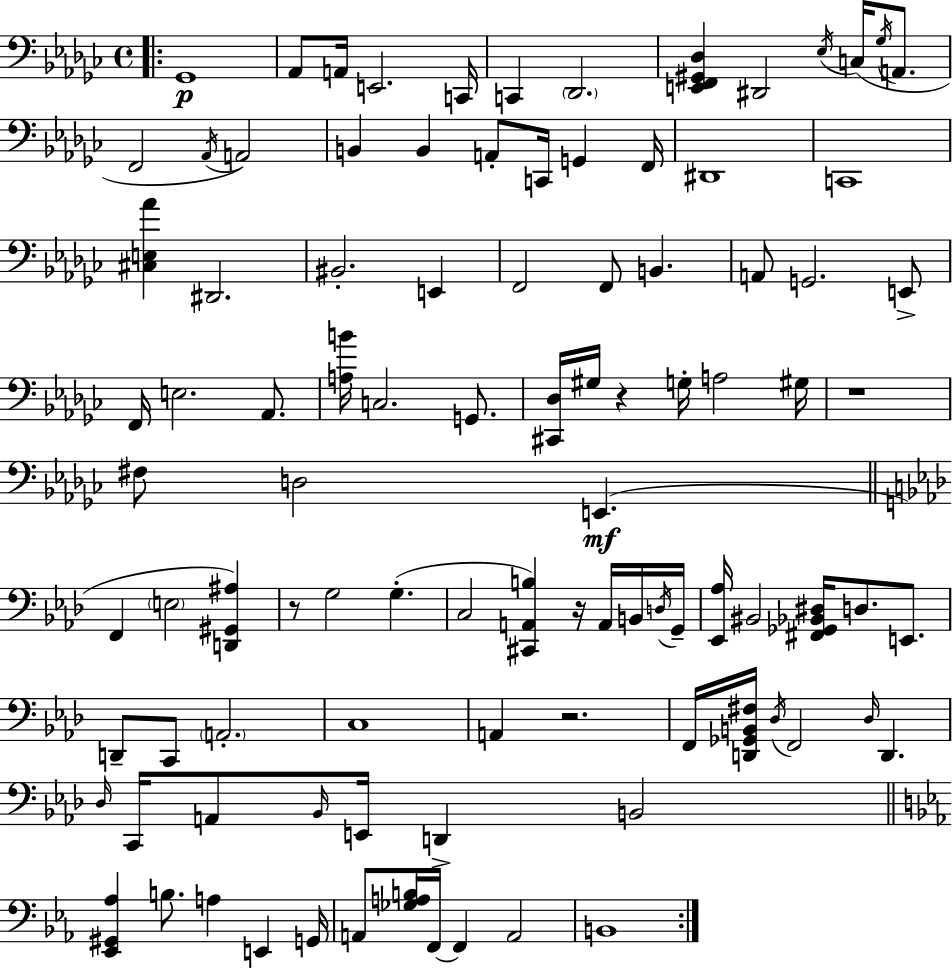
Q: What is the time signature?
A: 4/4